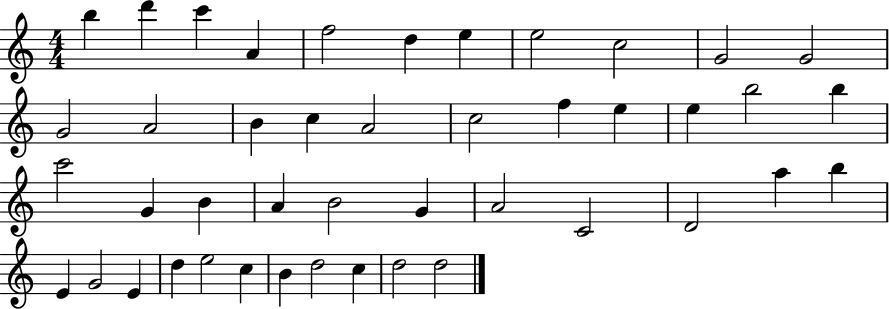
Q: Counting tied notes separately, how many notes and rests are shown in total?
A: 44